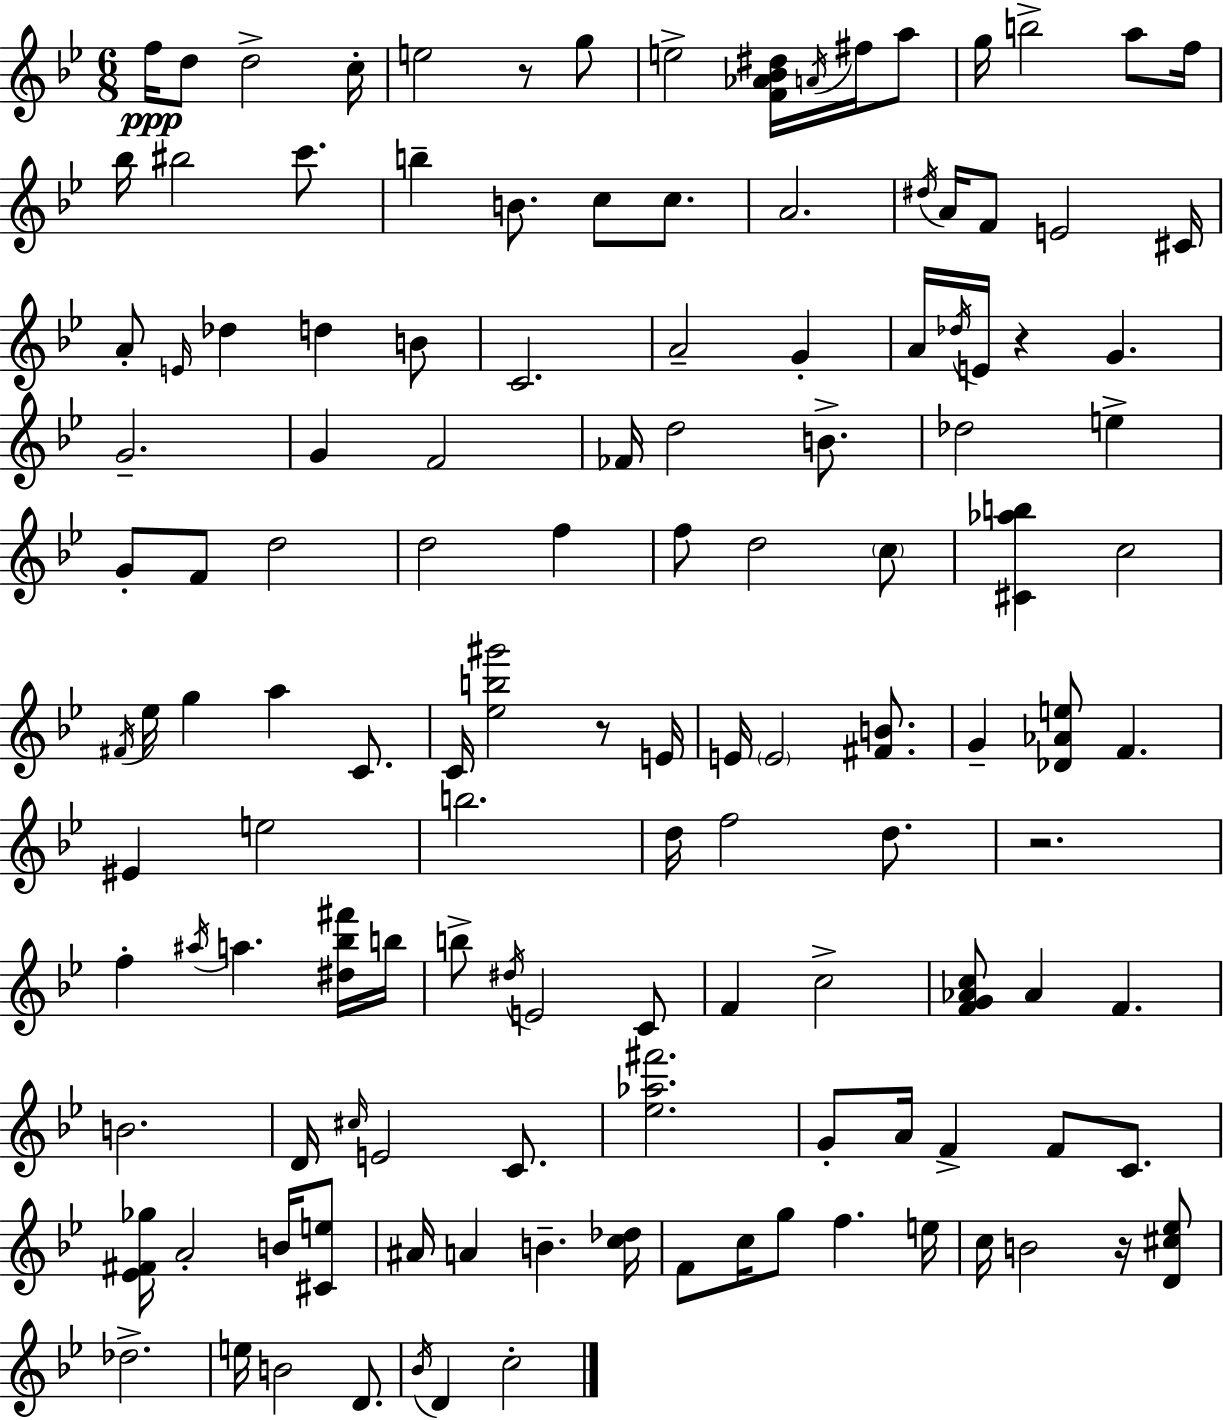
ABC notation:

X:1
T:
M:6/8
L:1/8
K:Gm
!ppp!f/2 d !accent!d4 .c/2 | =e4 z g | !accent!=e4 [F_AB^d]/2 {/=A/2} ^f/2 =a | g/2 !accent!=b4 a f/2 |
b/2 ^b4 c'3/2 | !tenuto!=b2 =B3/2 c c3/2 | A6 | {/^d/2} A/2 F =E4 ^C/2 |
.A {=E/2} _d2 =d2 =B | C6 | !tenuto!A4 .G2 | A/2 {/_d/2} =E/2 z2 G3 |
!tenuto!G6 | G2 F4 | _F/2 d4 !accent!=B3/2 | _d4 !accent!=e2 |
.G F d4 | d4 f2 | f d4 c | [^C_a=b]2 =c4 |
{/^F/2} e/2 g2 a2 C3/2 | C/2 [e=b^g']4 z =E/2 | =E/2 =E4 [^F=B]3/2 | !tenuto!G2 [_D_A=e] F3 |
^E2 =e4 | =b6 | d/2 f4 d3/2 | z6 |
.f2 {/^a/2} =a3 [^db^f']/2 =b/2 | !accent!=b {/^d/2} =E4 C | F2 !accent!c4 | [FG_Ac] _A2 F3 |
=B6 | D/2 {^c/2} =E4 =C3/2 | [e_a^f']6 | .G A/2 !accent!F2 F C3/2 |
[E^F_g]/2 .A4 =B/2 [^C=e] | ^A/2 =A2 !tenuto!=B3 [c_d]/2 | F c/2 g f3 =e/2 | c/2 =B4 z/2 [D^ce] |
!accent!_d6 | =e/2 =B4 D3/2 | {/B/2} D2 .c4 |]